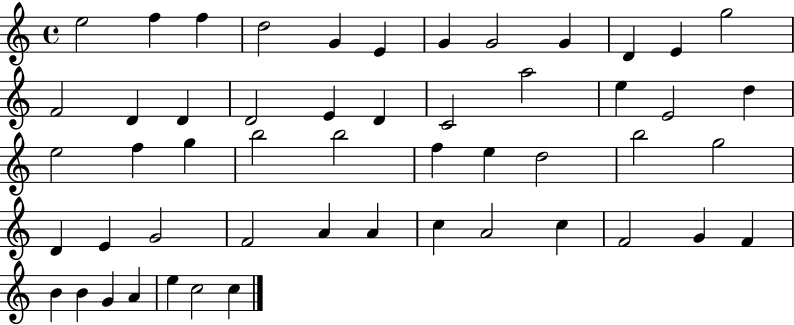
X:1
T:
M:C
L:1/8
K:C
e4 f2 f2 | d4 G2 E2 | G2 G4 G2 | D2 E2 g4 |
F4 D2 D2 | D4 E2 D2 | C4 a4 | e2 E4 d2 |
e4 f2 g2 | b4 b4 | f2 e2 d4 | b4 g4 |
D2 E2 G4 | F4 A2 A2 | c2 A4 c2 | F4 G2 F2 |
B2 B2 G2 A2 | e2 c4 c2 |]